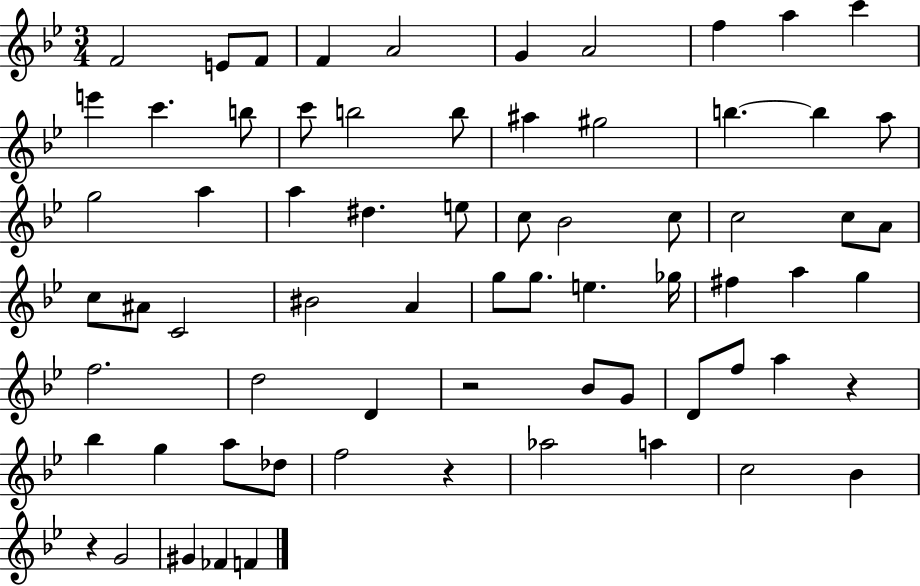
F4/h E4/e F4/e F4/q A4/h G4/q A4/h F5/q A5/q C6/q E6/q C6/q. B5/e C6/e B5/h B5/e A#5/q G#5/h B5/q. B5/q A5/e G5/h A5/q A5/q D#5/q. E5/e C5/e Bb4/h C5/e C5/h C5/e A4/e C5/e A#4/e C4/h B#4/h A4/q G5/e G5/e. E5/q. Gb5/s F#5/q A5/q G5/q F5/h. D5/h D4/q R/h Bb4/e G4/e D4/e F5/e A5/q R/q Bb5/q G5/q A5/e Db5/e F5/h R/q Ab5/h A5/q C5/h Bb4/q R/q G4/h G#4/q Fb4/q F4/q